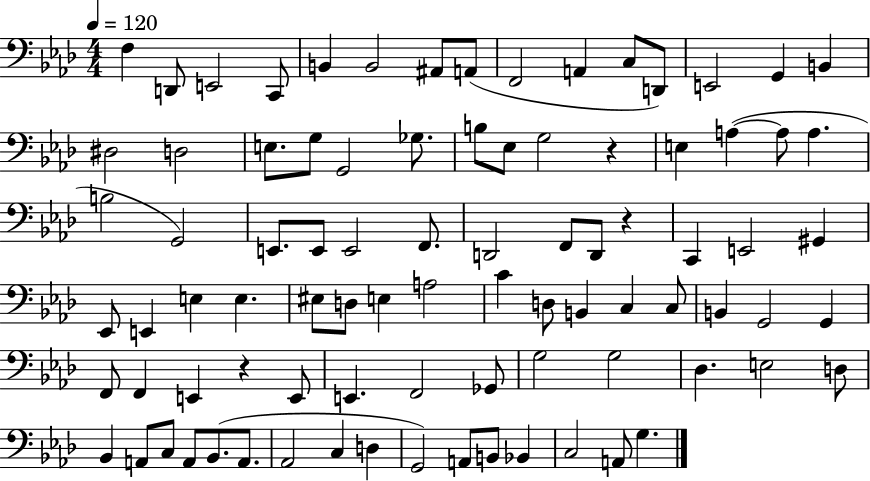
F3/q D2/e E2/h C2/e B2/q B2/h A#2/e A2/e F2/h A2/q C3/e D2/e E2/h G2/q B2/q D#3/h D3/h E3/e. G3/e G2/h Gb3/e. B3/e Eb3/e G3/h R/q E3/q A3/q A3/e A3/q. B3/h G2/h E2/e. E2/e E2/h F2/e. D2/h F2/e D2/e R/q C2/q E2/h G#2/q Eb2/e E2/q E3/q E3/q. E#3/e D3/e E3/q A3/h C4/q D3/e B2/q C3/q C3/e B2/q G2/h G2/q F2/e F2/q E2/q R/q E2/e E2/q. F2/h Gb2/e G3/h G3/h Db3/q. E3/h D3/e Bb2/q A2/e C3/e A2/e Bb2/e. A2/e. Ab2/h C3/q D3/q G2/h A2/e B2/e Bb2/q C3/h A2/e G3/q.